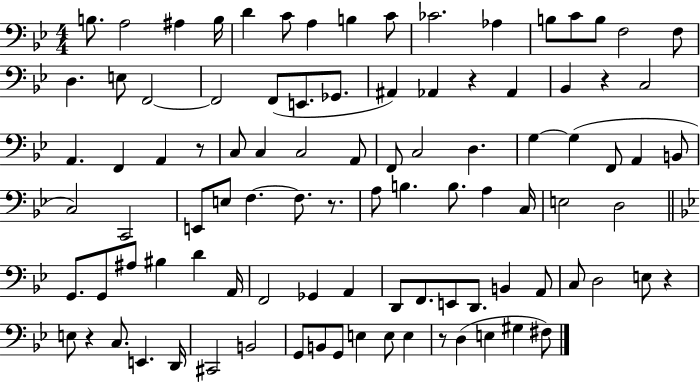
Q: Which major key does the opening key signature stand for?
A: Bb major